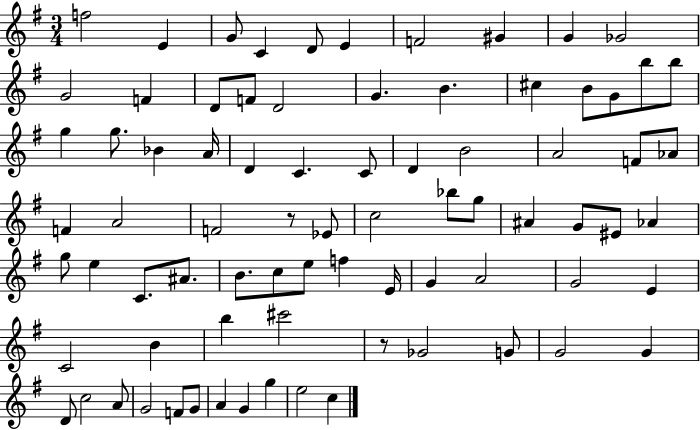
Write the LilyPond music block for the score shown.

{
  \clef treble
  \numericTimeSignature
  \time 3/4
  \key g \major
  f''2 e'4 | g'8 c'4 d'8 e'4 | f'2 gis'4 | g'4 ges'2 | \break g'2 f'4 | d'8 f'8 d'2 | g'4. b'4. | cis''4 b'8 g'8 b''8 b''8 | \break g''4 g''8. bes'4 a'16 | d'4 c'4. c'8 | d'4 b'2 | a'2 f'8 aes'8 | \break f'4 a'2 | f'2 r8 ees'8 | c''2 bes''8 g''8 | ais'4 g'8 eis'8 aes'4 | \break g''8 e''4 c'8. ais'8. | b'8. c''8 e''8 f''4 e'16 | g'4 a'2 | g'2 e'4 | \break c'2 b'4 | b''4 cis'''2 | r8 ges'2 g'8 | g'2 g'4 | \break d'8 c''2 a'8 | g'2 f'8 g'8 | a'4 g'4 g''4 | e''2 c''4 | \break \bar "|."
}